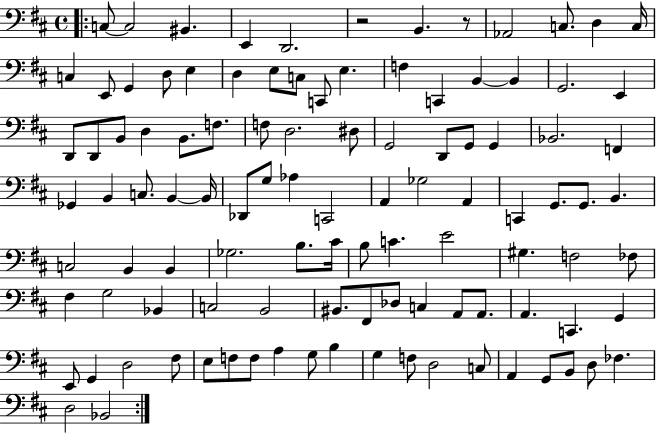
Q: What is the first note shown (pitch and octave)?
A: C3